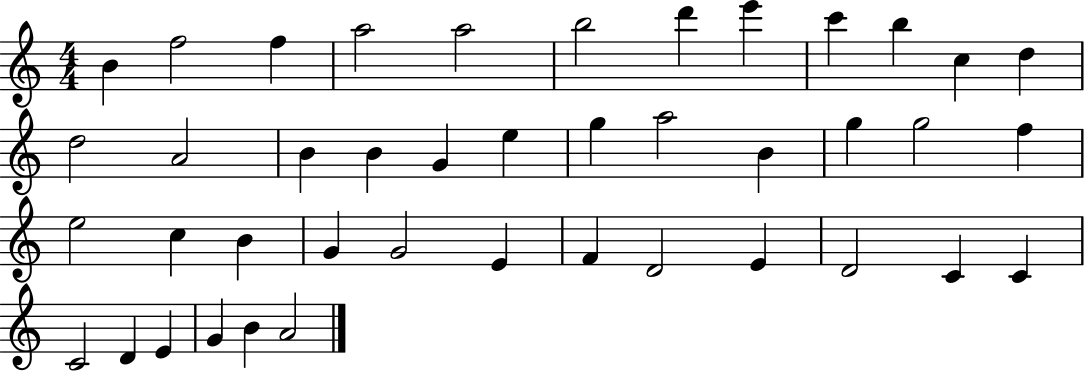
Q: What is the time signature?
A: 4/4